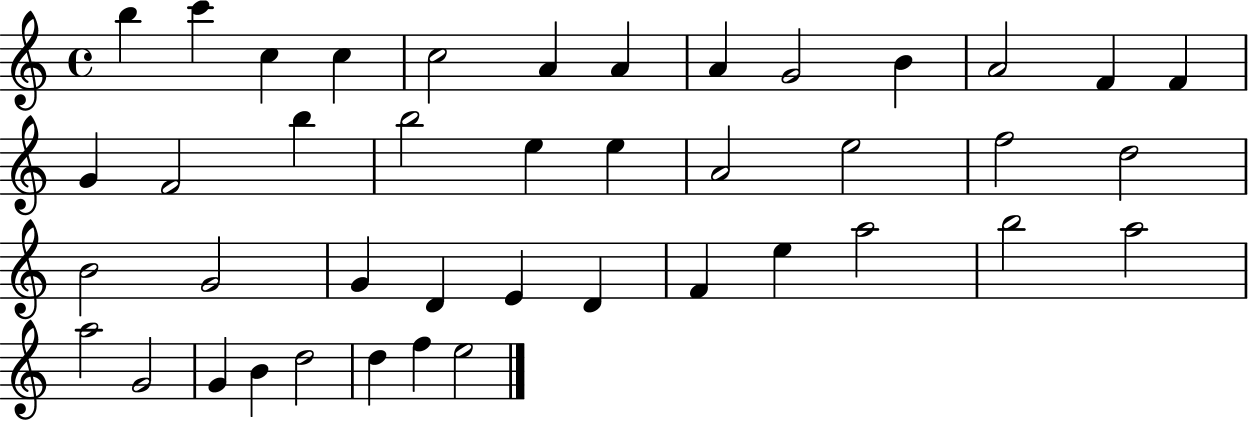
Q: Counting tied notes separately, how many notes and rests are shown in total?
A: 42